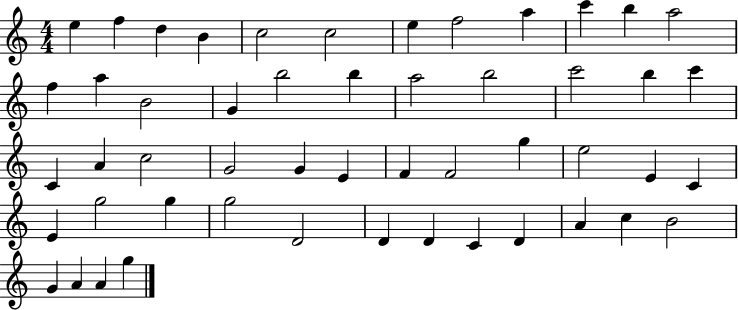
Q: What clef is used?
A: treble